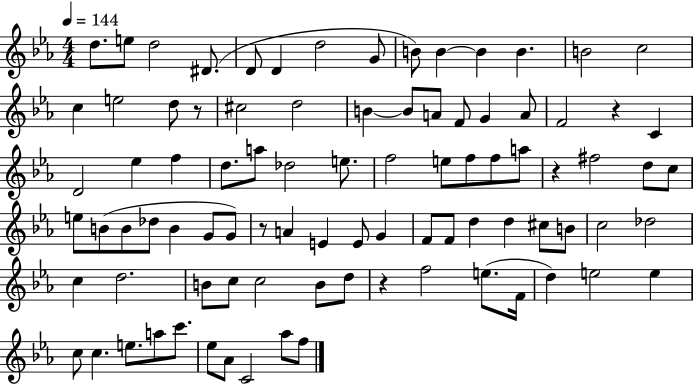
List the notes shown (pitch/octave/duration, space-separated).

D5/e. E5/e D5/h D#4/e. D4/e D4/q D5/h G4/e B4/e B4/q B4/q B4/q. B4/h C5/h C5/q E5/h D5/e R/e C#5/h D5/h B4/q B4/e A4/e F4/e G4/q A4/e F4/h R/q C4/q D4/h Eb5/q F5/q D5/e. A5/e Db5/h E5/e. F5/h E5/e F5/e F5/e A5/e R/q F#5/h D5/e C5/e E5/e B4/e B4/e Db5/e B4/q G4/e G4/e R/e A4/q E4/q E4/e G4/q F4/e F4/e D5/q D5/q C#5/e B4/e C5/h Db5/h C5/q D5/h. B4/e C5/e C5/h B4/e D5/e R/q F5/h E5/e. F4/s D5/q E5/h E5/q C5/e C5/q. E5/e. A5/e C6/e. Eb5/e Ab4/e C4/h Ab5/e F5/e